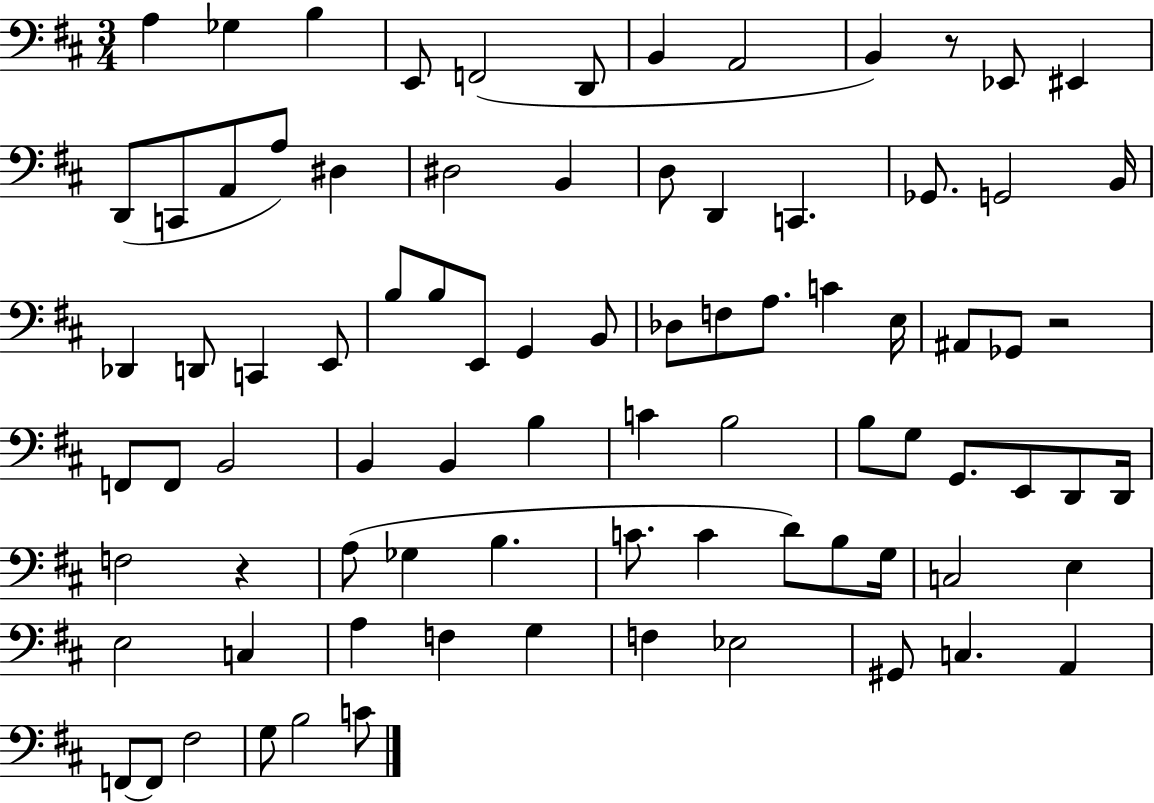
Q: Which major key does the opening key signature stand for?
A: D major